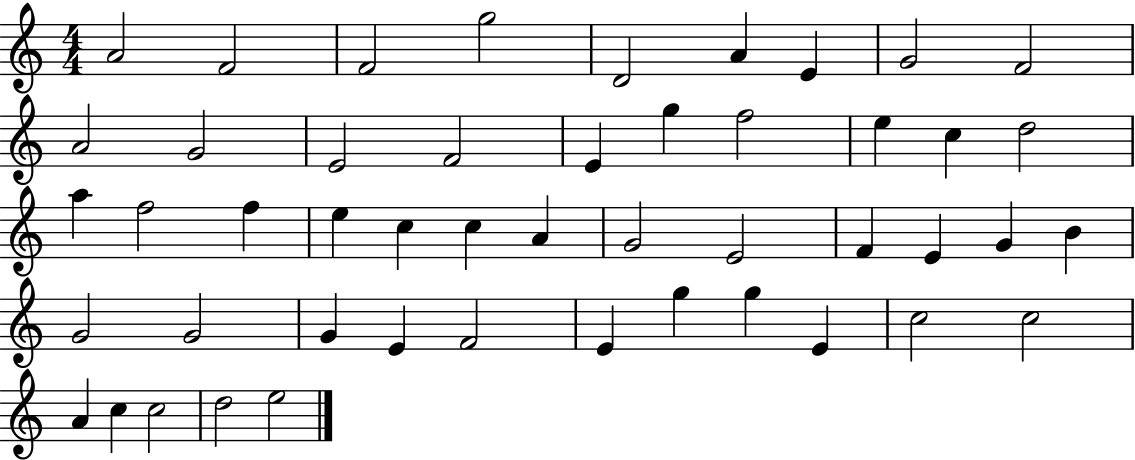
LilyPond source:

{
  \clef treble
  \numericTimeSignature
  \time 4/4
  \key c \major
  a'2 f'2 | f'2 g''2 | d'2 a'4 e'4 | g'2 f'2 | \break a'2 g'2 | e'2 f'2 | e'4 g''4 f''2 | e''4 c''4 d''2 | \break a''4 f''2 f''4 | e''4 c''4 c''4 a'4 | g'2 e'2 | f'4 e'4 g'4 b'4 | \break g'2 g'2 | g'4 e'4 f'2 | e'4 g''4 g''4 e'4 | c''2 c''2 | \break a'4 c''4 c''2 | d''2 e''2 | \bar "|."
}